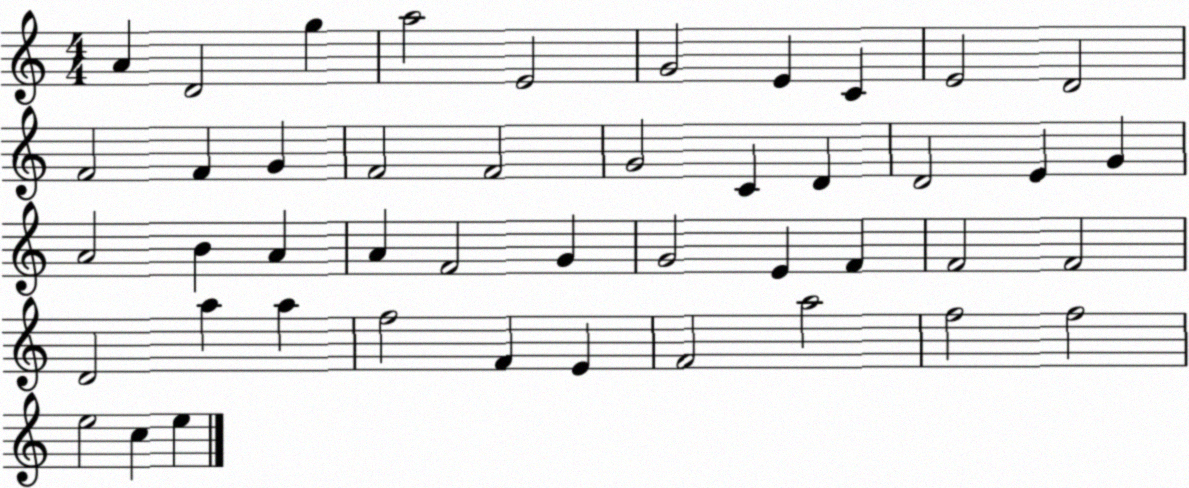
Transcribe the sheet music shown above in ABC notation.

X:1
T:
M:4/4
L:1/8
K:C
A2 D4 g2 | a4 E4 | G4 E2 C2 | E4 D4 |
F4 F2 G2 | F4 F4 | G4 C2 D2 | D4 E2 G2 |
A4 B2 A2 | A2 F4 G2 | G4 E2 F2 | F4 F4 |
D4 a2 a2 | f4 F2 E2 | F4 a4 | f4 f4 |
e4 c2 e2 |]